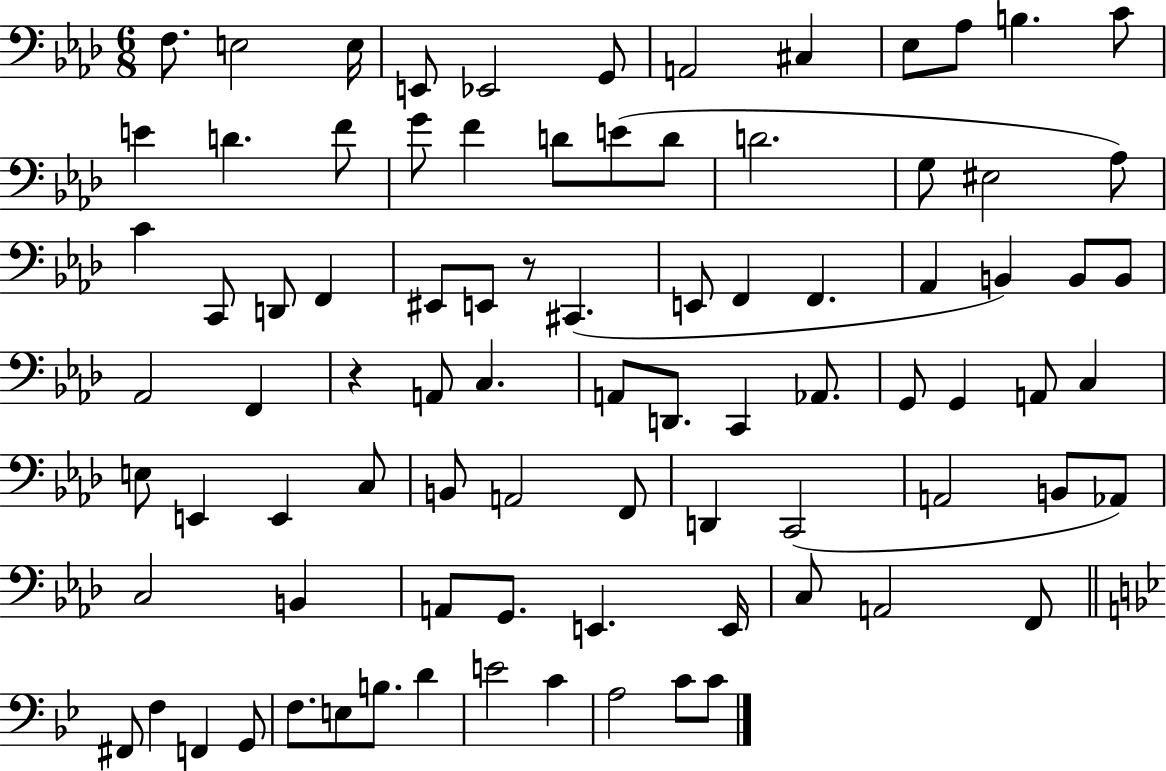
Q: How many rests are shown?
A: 2